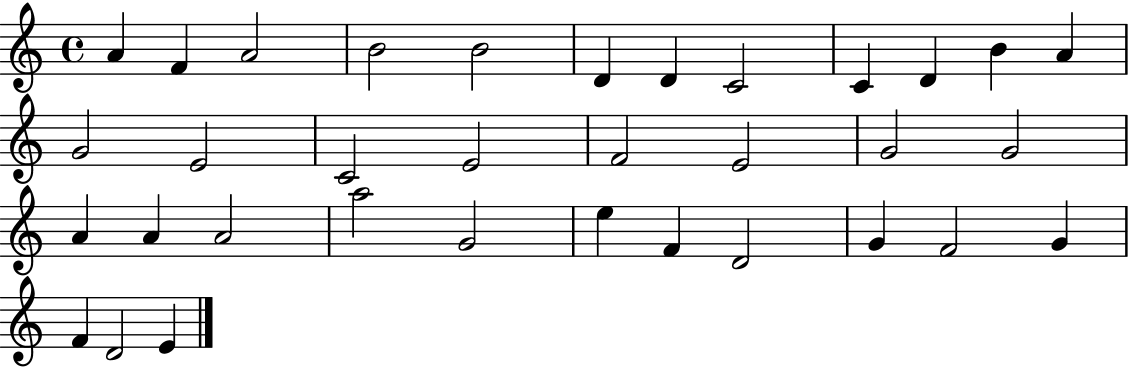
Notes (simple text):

A4/q F4/q A4/h B4/h B4/h D4/q D4/q C4/h C4/q D4/q B4/q A4/q G4/h E4/h C4/h E4/h F4/h E4/h G4/h G4/h A4/q A4/q A4/h A5/h G4/h E5/q F4/q D4/h G4/q F4/h G4/q F4/q D4/h E4/q